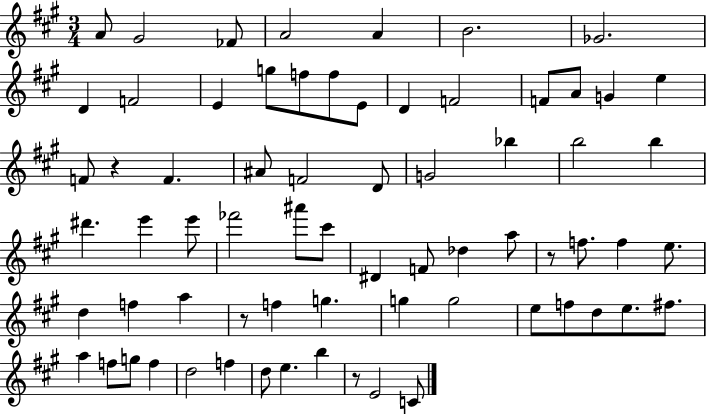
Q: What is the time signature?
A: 3/4